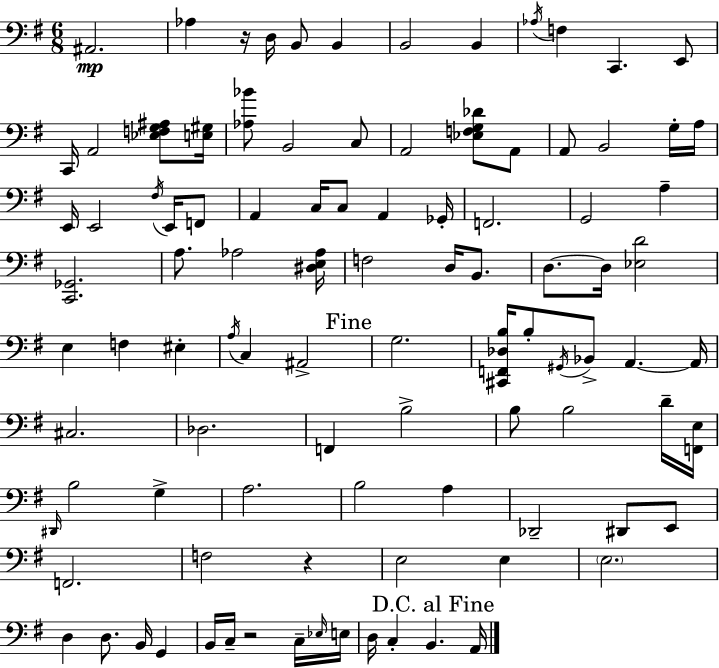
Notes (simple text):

A#2/h. Ab3/q R/s D3/s B2/e B2/q B2/h B2/q {Ab3/s} F3/q C2/q. E2/e C2/s A2/h [Eb3,F3,G3,A#3]/e [E3,G#3]/s [Ab3,Bb4]/e B2/h C3/e A2/h [Eb3,F3,G3,Db4]/e A2/e A2/e B2/h G3/s A3/s E2/s E2/h {F#3/s} E2/s F2/e A2/q C3/s C3/e A2/q Gb2/s F2/h. G2/h A3/q [C2,Gb2]/h. A3/e. Ab3/h [D#3,E3,Ab3]/s F3/h D3/s B2/e. D3/e. D3/s [Eb3,D4]/h E3/q F3/q E#3/q {A3/s} C3/q A#2/h G3/h. [C#2,F2,Db3,B3]/s B3/e {G#2/s} Bb2/e A2/q. A2/s C#3/h. Db3/h. F2/q B3/h B3/e B3/h D4/s [F2,E3]/s {D#2/s} B3/h G3/q A3/h. B3/h A3/q Db2/h D#2/e E2/e F2/h. F3/h R/q E3/h E3/q E3/h. D3/q D3/e. B2/s G2/q B2/s C3/s R/h C3/s {Eb3/s} E3/s D3/s C3/q B2/q. A2/s